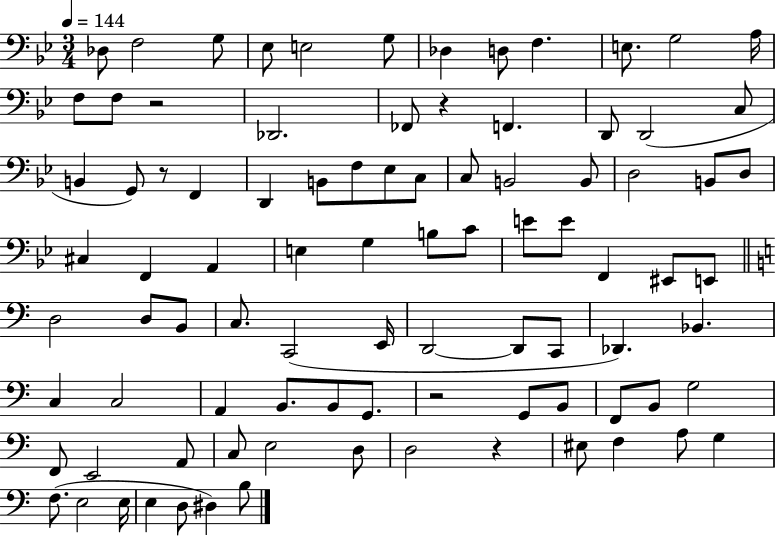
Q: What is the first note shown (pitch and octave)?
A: Db3